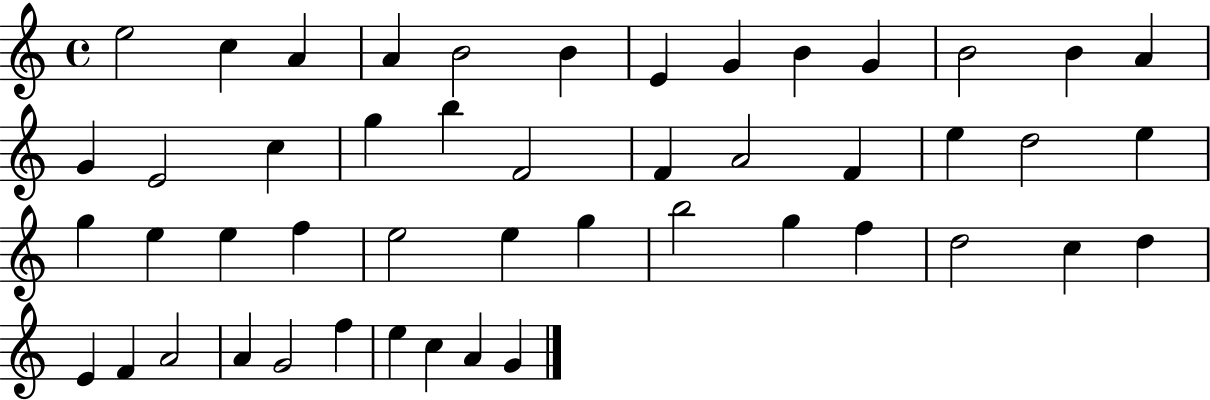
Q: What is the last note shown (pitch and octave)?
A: G4